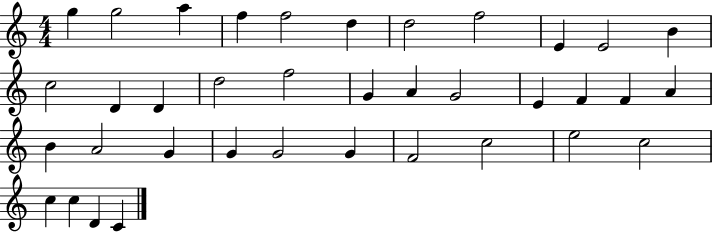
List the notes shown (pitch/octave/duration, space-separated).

G5/q G5/h A5/q F5/q F5/h D5/q D5/h F5/h E4/q E4/h B4/q C5/h D4/q D4/q D5/h F5/h G4/q A4/q G4/h E4/q F4/q F4/q A4/q B4/q A4/h G4/q G4/q G4/h G4/q F4/h C5/h E5/h C5/h C5/q C5/q D4/q C4/q